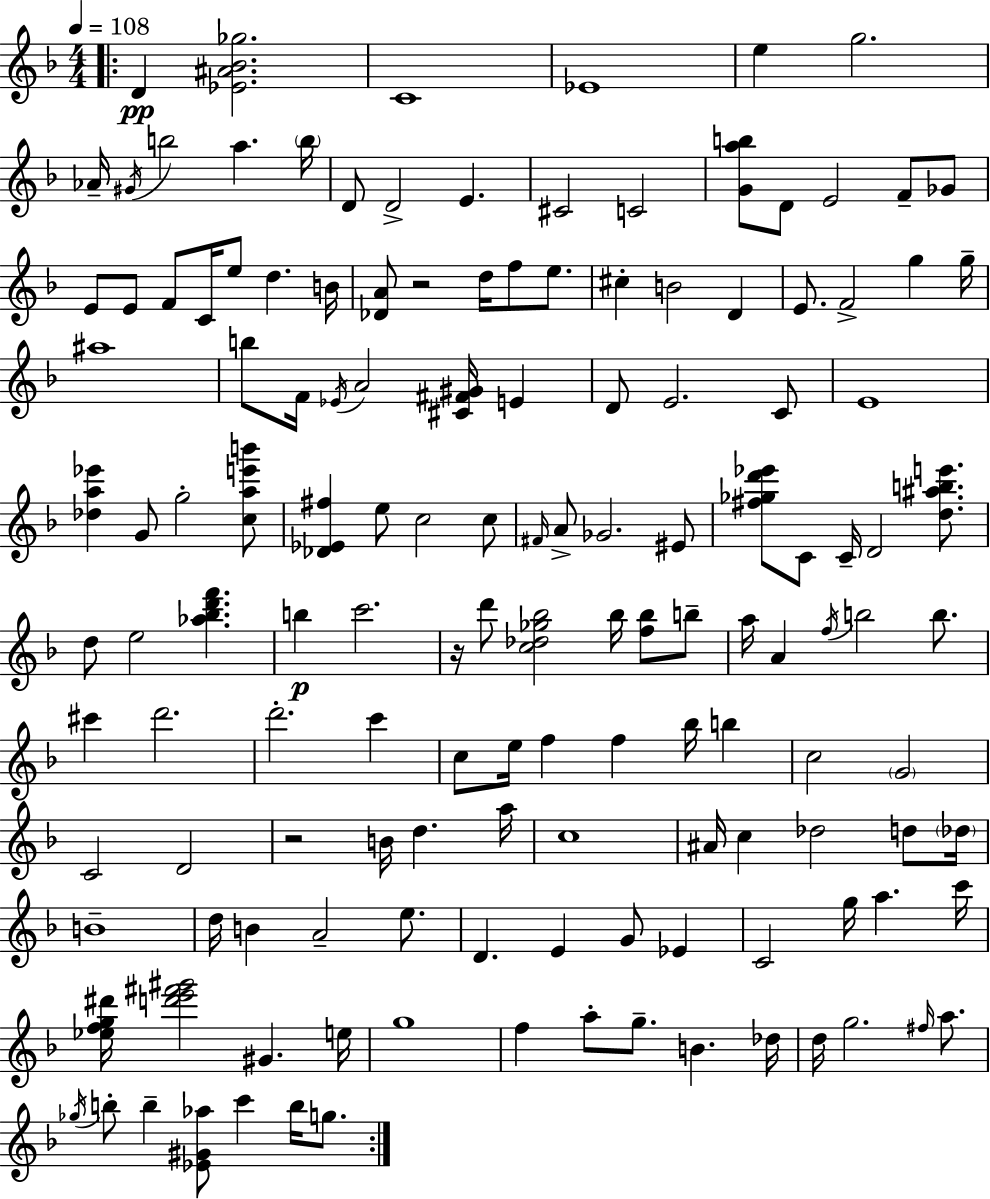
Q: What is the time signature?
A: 4/4